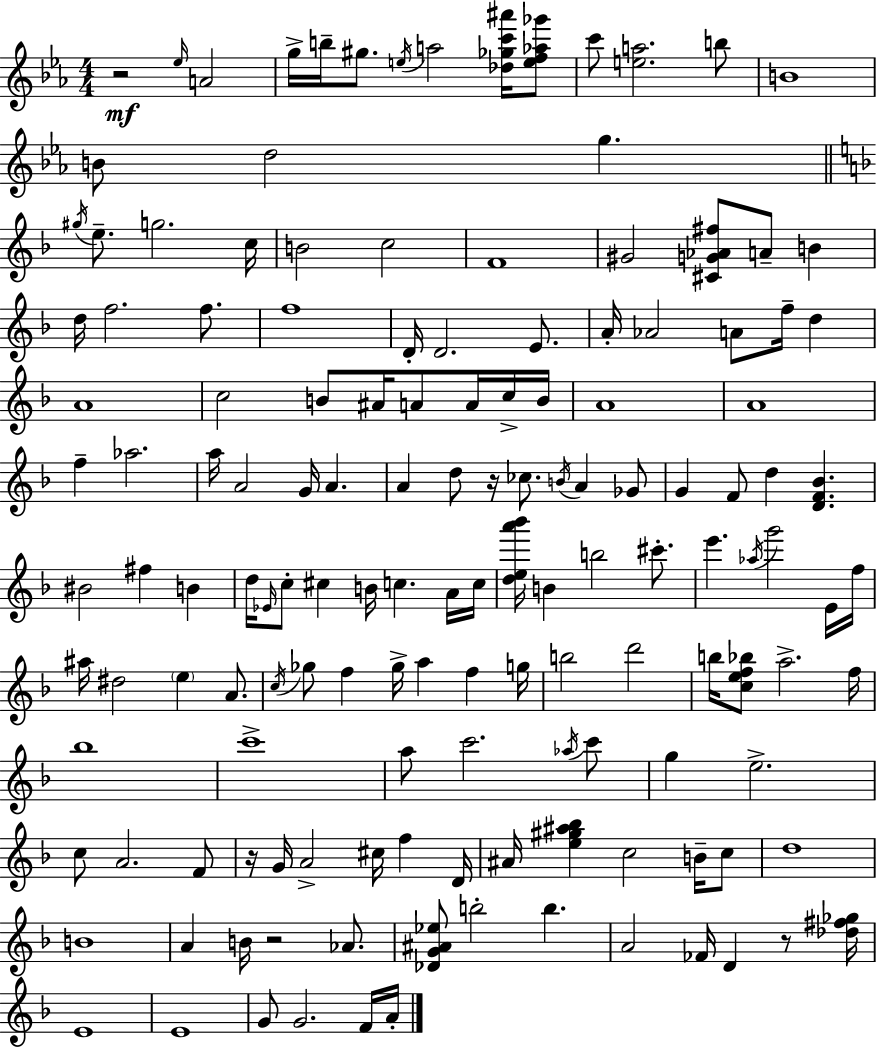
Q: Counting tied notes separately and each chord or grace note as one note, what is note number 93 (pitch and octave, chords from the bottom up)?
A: Gb5